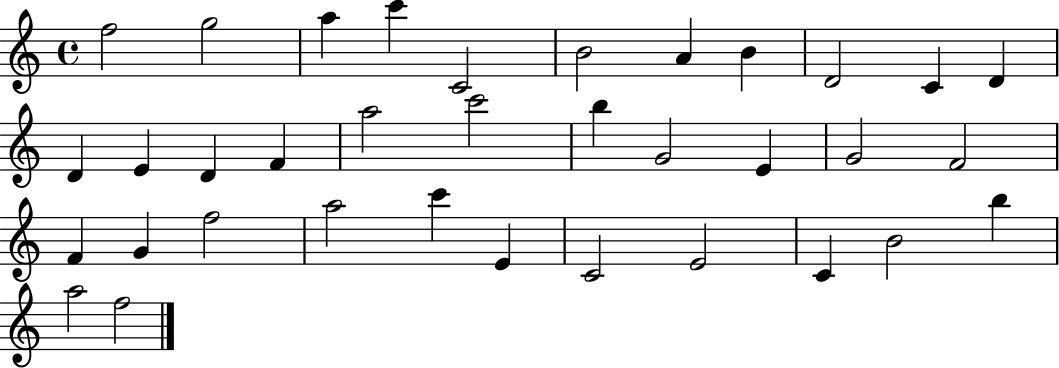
F5/h G5/h A5/q C6/q C4/h B4/h A4/q B4/q D4/h C4/q D4/q D4/q E4/q D4/q F4/q A5/h C6/h B5/q G4/h E4/q G4/h F4/h F4/q G4/q F5/h A5/h C6/q E4/q C4/h E4/h C4/q B4/h B5/q A5/h F5/h